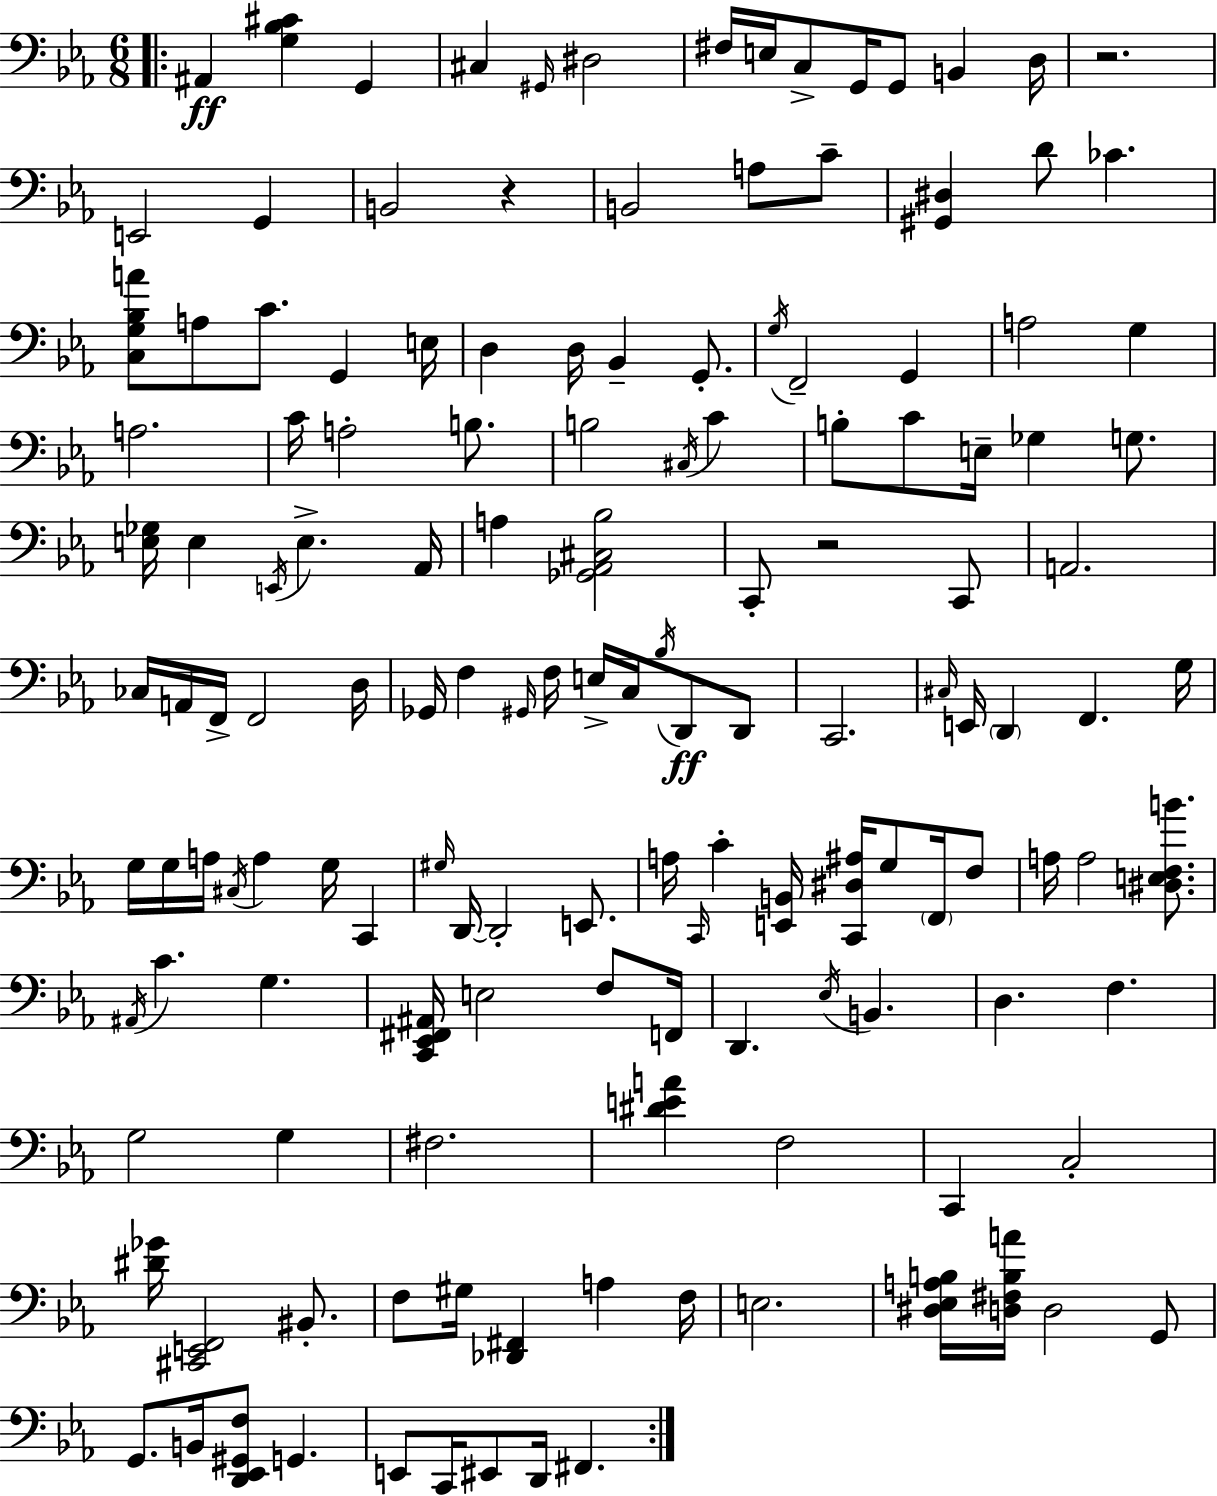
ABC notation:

X:1
T:
M:6/8
L:1/8
K:Cm clef=bass
|: !ff!^A,,2 [G,B,^C]2 G,,2 | ^C,2 {^G,,/2} ^D,4 | ^F,/2 =E,/2 !accent!C, G,,/2 G,, =B,,2 D,/2 | z6 |
=E,,4 G,,2 | =B,,4 z2 | =B,,4 =A, !tenuto!C | [^G,,^D,]2 =D _C3 |
[C,G,B,=A] =A, C3/2 G,,2 =E,/2 | D,2 D,/2 !tenuto!B,,2 .G,,3/2 | {/G,/2} !tenuto!F,,4 G,,2 | =A,4 G,2 |
=A,6 | C/2 .=A,4 =B,3/2 | =B,4 {/^C,/2} =C2 | .=B, C !tenuto!=E,/2 _G,2 =G,3/2 |
[=E,_G,]/2 =E,2 {/=E,,/2} !accent!=E,3 A,,/2 | =A,2 [_G,,_A,,^C,B,]4 | .C,, z4 C,, | =A,,6 |
_C,/2 =A,,/2 !accent!F,,/2 F,,4 D,/2 | _G,,/2 F,2 {^G,,/2} F,/2 !accent!=E,/2 C,/2 {/B,/2} !ff!D,, D,, | C,,6 | {^C,/2} =E,,/2 D,,2 F,,3 G,/2 |
G,/2 G,/2 =A,/2 {/^C,/2} =A,2 G,/2 =C,,2 | {^G,/2} D,,/2- .D,,4 =E,,3/2 | =A,/2 {C,,/2} .C2 [=E,,=B,,]/2 [C,,^D,^A,]/2 G, F,,/2 F, | =A,/2 =A,4 [^D,=E,F,=B]3/2 |
{/^A,,/2} C3 G,3 | [C,,E,,^F,,^A,,]/2 =E,4 =F, =F,,/2 | D,,3 {/E,/2} =B,,3 | D,3 F,3 |
G,4 G,2 | ^F,6 | [^D=E=A]2 F,4 | C,,2 .C,4 |
[^D_G]/2 [^C,,=E,,F,,]4 .^B,,3/2 | F, ^G,/2 [_D,,^F,,]2 =A,2 =F,/2 | =E,6 | [^D,E,=A,=B,]/2 [=D,^F,=B,=A]/2 =D,4 G,, |
G,,3/2 =B,,/2 [D,,E,,^G,,F,] =G,,3 | =E,, C,,/2 ^E,, D,,/2 ^F,,3 :|